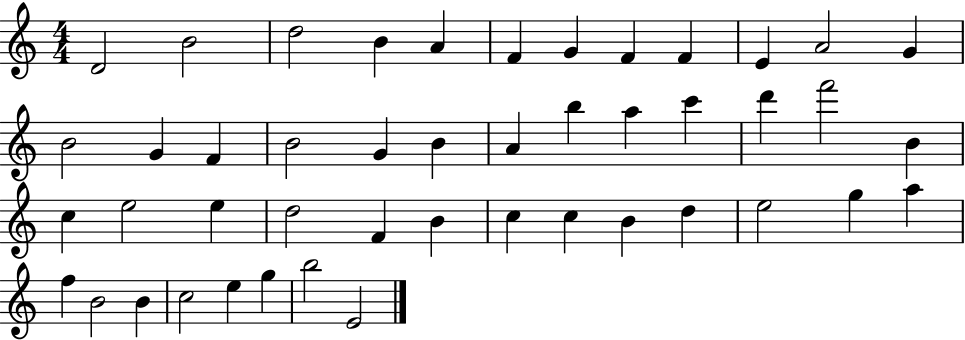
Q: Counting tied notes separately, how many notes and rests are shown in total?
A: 46